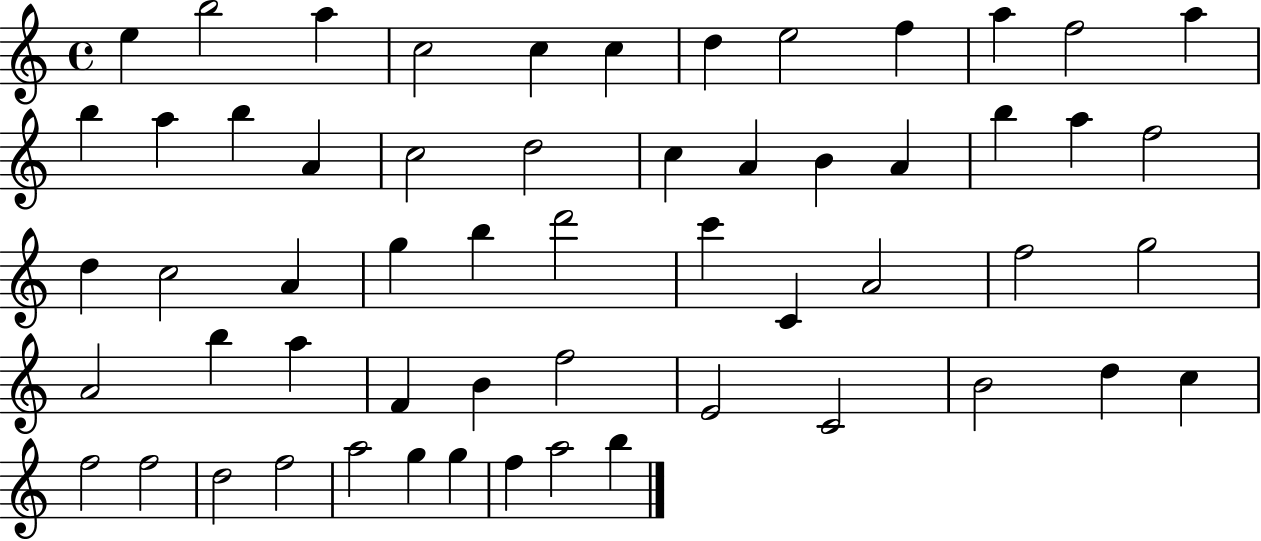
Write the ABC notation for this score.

X:1
T:
M:C
L:1/8
K:C
e2 b4 a2 | c4 c2 c2 | d2 e4 f2 | a2 f4 a2 |
b2 a2 b2 A2 | c4 d4 | c2 A2 B2 A2 | b2 a2 f4 |
d2 c4 A2 | g2 b2 d'4 | c'2 C2 A4 | f4 g4 |
A4 b2 a2 | F2 B2 f4 | E4 C4 | B4 d2 c2 |
f4 f4 | d4 f4 | a4 g2 g2 | f2 a4 b2 |]